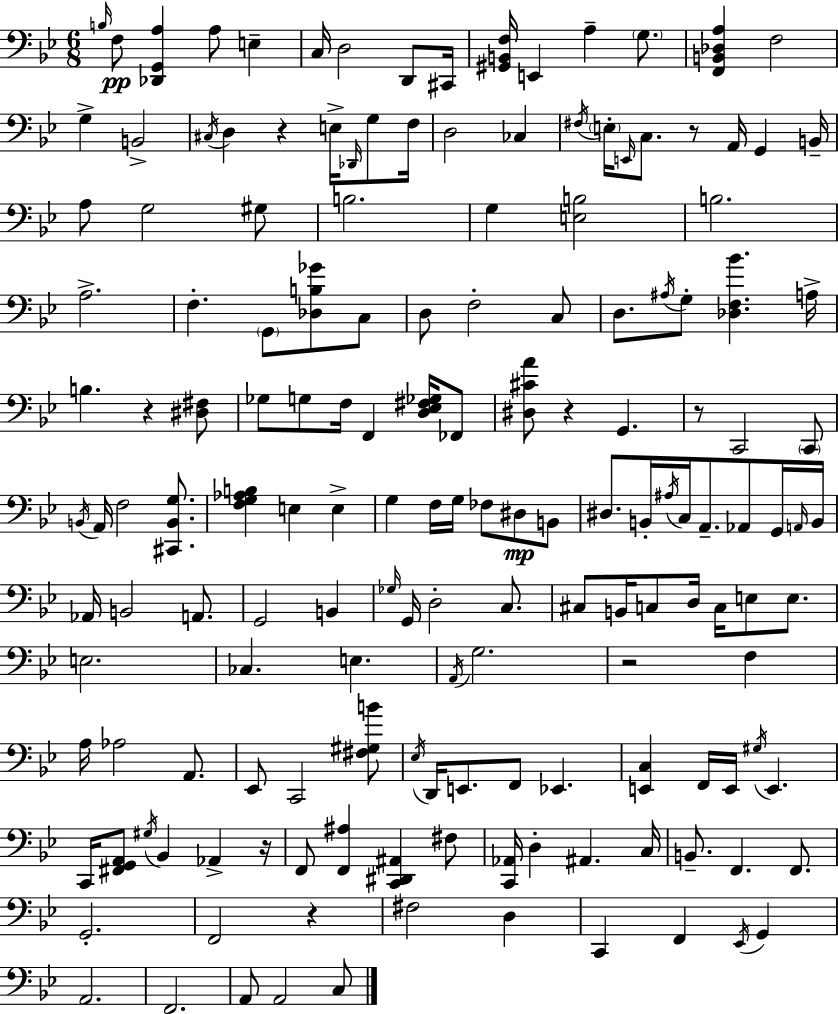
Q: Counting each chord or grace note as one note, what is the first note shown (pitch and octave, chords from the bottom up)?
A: B3